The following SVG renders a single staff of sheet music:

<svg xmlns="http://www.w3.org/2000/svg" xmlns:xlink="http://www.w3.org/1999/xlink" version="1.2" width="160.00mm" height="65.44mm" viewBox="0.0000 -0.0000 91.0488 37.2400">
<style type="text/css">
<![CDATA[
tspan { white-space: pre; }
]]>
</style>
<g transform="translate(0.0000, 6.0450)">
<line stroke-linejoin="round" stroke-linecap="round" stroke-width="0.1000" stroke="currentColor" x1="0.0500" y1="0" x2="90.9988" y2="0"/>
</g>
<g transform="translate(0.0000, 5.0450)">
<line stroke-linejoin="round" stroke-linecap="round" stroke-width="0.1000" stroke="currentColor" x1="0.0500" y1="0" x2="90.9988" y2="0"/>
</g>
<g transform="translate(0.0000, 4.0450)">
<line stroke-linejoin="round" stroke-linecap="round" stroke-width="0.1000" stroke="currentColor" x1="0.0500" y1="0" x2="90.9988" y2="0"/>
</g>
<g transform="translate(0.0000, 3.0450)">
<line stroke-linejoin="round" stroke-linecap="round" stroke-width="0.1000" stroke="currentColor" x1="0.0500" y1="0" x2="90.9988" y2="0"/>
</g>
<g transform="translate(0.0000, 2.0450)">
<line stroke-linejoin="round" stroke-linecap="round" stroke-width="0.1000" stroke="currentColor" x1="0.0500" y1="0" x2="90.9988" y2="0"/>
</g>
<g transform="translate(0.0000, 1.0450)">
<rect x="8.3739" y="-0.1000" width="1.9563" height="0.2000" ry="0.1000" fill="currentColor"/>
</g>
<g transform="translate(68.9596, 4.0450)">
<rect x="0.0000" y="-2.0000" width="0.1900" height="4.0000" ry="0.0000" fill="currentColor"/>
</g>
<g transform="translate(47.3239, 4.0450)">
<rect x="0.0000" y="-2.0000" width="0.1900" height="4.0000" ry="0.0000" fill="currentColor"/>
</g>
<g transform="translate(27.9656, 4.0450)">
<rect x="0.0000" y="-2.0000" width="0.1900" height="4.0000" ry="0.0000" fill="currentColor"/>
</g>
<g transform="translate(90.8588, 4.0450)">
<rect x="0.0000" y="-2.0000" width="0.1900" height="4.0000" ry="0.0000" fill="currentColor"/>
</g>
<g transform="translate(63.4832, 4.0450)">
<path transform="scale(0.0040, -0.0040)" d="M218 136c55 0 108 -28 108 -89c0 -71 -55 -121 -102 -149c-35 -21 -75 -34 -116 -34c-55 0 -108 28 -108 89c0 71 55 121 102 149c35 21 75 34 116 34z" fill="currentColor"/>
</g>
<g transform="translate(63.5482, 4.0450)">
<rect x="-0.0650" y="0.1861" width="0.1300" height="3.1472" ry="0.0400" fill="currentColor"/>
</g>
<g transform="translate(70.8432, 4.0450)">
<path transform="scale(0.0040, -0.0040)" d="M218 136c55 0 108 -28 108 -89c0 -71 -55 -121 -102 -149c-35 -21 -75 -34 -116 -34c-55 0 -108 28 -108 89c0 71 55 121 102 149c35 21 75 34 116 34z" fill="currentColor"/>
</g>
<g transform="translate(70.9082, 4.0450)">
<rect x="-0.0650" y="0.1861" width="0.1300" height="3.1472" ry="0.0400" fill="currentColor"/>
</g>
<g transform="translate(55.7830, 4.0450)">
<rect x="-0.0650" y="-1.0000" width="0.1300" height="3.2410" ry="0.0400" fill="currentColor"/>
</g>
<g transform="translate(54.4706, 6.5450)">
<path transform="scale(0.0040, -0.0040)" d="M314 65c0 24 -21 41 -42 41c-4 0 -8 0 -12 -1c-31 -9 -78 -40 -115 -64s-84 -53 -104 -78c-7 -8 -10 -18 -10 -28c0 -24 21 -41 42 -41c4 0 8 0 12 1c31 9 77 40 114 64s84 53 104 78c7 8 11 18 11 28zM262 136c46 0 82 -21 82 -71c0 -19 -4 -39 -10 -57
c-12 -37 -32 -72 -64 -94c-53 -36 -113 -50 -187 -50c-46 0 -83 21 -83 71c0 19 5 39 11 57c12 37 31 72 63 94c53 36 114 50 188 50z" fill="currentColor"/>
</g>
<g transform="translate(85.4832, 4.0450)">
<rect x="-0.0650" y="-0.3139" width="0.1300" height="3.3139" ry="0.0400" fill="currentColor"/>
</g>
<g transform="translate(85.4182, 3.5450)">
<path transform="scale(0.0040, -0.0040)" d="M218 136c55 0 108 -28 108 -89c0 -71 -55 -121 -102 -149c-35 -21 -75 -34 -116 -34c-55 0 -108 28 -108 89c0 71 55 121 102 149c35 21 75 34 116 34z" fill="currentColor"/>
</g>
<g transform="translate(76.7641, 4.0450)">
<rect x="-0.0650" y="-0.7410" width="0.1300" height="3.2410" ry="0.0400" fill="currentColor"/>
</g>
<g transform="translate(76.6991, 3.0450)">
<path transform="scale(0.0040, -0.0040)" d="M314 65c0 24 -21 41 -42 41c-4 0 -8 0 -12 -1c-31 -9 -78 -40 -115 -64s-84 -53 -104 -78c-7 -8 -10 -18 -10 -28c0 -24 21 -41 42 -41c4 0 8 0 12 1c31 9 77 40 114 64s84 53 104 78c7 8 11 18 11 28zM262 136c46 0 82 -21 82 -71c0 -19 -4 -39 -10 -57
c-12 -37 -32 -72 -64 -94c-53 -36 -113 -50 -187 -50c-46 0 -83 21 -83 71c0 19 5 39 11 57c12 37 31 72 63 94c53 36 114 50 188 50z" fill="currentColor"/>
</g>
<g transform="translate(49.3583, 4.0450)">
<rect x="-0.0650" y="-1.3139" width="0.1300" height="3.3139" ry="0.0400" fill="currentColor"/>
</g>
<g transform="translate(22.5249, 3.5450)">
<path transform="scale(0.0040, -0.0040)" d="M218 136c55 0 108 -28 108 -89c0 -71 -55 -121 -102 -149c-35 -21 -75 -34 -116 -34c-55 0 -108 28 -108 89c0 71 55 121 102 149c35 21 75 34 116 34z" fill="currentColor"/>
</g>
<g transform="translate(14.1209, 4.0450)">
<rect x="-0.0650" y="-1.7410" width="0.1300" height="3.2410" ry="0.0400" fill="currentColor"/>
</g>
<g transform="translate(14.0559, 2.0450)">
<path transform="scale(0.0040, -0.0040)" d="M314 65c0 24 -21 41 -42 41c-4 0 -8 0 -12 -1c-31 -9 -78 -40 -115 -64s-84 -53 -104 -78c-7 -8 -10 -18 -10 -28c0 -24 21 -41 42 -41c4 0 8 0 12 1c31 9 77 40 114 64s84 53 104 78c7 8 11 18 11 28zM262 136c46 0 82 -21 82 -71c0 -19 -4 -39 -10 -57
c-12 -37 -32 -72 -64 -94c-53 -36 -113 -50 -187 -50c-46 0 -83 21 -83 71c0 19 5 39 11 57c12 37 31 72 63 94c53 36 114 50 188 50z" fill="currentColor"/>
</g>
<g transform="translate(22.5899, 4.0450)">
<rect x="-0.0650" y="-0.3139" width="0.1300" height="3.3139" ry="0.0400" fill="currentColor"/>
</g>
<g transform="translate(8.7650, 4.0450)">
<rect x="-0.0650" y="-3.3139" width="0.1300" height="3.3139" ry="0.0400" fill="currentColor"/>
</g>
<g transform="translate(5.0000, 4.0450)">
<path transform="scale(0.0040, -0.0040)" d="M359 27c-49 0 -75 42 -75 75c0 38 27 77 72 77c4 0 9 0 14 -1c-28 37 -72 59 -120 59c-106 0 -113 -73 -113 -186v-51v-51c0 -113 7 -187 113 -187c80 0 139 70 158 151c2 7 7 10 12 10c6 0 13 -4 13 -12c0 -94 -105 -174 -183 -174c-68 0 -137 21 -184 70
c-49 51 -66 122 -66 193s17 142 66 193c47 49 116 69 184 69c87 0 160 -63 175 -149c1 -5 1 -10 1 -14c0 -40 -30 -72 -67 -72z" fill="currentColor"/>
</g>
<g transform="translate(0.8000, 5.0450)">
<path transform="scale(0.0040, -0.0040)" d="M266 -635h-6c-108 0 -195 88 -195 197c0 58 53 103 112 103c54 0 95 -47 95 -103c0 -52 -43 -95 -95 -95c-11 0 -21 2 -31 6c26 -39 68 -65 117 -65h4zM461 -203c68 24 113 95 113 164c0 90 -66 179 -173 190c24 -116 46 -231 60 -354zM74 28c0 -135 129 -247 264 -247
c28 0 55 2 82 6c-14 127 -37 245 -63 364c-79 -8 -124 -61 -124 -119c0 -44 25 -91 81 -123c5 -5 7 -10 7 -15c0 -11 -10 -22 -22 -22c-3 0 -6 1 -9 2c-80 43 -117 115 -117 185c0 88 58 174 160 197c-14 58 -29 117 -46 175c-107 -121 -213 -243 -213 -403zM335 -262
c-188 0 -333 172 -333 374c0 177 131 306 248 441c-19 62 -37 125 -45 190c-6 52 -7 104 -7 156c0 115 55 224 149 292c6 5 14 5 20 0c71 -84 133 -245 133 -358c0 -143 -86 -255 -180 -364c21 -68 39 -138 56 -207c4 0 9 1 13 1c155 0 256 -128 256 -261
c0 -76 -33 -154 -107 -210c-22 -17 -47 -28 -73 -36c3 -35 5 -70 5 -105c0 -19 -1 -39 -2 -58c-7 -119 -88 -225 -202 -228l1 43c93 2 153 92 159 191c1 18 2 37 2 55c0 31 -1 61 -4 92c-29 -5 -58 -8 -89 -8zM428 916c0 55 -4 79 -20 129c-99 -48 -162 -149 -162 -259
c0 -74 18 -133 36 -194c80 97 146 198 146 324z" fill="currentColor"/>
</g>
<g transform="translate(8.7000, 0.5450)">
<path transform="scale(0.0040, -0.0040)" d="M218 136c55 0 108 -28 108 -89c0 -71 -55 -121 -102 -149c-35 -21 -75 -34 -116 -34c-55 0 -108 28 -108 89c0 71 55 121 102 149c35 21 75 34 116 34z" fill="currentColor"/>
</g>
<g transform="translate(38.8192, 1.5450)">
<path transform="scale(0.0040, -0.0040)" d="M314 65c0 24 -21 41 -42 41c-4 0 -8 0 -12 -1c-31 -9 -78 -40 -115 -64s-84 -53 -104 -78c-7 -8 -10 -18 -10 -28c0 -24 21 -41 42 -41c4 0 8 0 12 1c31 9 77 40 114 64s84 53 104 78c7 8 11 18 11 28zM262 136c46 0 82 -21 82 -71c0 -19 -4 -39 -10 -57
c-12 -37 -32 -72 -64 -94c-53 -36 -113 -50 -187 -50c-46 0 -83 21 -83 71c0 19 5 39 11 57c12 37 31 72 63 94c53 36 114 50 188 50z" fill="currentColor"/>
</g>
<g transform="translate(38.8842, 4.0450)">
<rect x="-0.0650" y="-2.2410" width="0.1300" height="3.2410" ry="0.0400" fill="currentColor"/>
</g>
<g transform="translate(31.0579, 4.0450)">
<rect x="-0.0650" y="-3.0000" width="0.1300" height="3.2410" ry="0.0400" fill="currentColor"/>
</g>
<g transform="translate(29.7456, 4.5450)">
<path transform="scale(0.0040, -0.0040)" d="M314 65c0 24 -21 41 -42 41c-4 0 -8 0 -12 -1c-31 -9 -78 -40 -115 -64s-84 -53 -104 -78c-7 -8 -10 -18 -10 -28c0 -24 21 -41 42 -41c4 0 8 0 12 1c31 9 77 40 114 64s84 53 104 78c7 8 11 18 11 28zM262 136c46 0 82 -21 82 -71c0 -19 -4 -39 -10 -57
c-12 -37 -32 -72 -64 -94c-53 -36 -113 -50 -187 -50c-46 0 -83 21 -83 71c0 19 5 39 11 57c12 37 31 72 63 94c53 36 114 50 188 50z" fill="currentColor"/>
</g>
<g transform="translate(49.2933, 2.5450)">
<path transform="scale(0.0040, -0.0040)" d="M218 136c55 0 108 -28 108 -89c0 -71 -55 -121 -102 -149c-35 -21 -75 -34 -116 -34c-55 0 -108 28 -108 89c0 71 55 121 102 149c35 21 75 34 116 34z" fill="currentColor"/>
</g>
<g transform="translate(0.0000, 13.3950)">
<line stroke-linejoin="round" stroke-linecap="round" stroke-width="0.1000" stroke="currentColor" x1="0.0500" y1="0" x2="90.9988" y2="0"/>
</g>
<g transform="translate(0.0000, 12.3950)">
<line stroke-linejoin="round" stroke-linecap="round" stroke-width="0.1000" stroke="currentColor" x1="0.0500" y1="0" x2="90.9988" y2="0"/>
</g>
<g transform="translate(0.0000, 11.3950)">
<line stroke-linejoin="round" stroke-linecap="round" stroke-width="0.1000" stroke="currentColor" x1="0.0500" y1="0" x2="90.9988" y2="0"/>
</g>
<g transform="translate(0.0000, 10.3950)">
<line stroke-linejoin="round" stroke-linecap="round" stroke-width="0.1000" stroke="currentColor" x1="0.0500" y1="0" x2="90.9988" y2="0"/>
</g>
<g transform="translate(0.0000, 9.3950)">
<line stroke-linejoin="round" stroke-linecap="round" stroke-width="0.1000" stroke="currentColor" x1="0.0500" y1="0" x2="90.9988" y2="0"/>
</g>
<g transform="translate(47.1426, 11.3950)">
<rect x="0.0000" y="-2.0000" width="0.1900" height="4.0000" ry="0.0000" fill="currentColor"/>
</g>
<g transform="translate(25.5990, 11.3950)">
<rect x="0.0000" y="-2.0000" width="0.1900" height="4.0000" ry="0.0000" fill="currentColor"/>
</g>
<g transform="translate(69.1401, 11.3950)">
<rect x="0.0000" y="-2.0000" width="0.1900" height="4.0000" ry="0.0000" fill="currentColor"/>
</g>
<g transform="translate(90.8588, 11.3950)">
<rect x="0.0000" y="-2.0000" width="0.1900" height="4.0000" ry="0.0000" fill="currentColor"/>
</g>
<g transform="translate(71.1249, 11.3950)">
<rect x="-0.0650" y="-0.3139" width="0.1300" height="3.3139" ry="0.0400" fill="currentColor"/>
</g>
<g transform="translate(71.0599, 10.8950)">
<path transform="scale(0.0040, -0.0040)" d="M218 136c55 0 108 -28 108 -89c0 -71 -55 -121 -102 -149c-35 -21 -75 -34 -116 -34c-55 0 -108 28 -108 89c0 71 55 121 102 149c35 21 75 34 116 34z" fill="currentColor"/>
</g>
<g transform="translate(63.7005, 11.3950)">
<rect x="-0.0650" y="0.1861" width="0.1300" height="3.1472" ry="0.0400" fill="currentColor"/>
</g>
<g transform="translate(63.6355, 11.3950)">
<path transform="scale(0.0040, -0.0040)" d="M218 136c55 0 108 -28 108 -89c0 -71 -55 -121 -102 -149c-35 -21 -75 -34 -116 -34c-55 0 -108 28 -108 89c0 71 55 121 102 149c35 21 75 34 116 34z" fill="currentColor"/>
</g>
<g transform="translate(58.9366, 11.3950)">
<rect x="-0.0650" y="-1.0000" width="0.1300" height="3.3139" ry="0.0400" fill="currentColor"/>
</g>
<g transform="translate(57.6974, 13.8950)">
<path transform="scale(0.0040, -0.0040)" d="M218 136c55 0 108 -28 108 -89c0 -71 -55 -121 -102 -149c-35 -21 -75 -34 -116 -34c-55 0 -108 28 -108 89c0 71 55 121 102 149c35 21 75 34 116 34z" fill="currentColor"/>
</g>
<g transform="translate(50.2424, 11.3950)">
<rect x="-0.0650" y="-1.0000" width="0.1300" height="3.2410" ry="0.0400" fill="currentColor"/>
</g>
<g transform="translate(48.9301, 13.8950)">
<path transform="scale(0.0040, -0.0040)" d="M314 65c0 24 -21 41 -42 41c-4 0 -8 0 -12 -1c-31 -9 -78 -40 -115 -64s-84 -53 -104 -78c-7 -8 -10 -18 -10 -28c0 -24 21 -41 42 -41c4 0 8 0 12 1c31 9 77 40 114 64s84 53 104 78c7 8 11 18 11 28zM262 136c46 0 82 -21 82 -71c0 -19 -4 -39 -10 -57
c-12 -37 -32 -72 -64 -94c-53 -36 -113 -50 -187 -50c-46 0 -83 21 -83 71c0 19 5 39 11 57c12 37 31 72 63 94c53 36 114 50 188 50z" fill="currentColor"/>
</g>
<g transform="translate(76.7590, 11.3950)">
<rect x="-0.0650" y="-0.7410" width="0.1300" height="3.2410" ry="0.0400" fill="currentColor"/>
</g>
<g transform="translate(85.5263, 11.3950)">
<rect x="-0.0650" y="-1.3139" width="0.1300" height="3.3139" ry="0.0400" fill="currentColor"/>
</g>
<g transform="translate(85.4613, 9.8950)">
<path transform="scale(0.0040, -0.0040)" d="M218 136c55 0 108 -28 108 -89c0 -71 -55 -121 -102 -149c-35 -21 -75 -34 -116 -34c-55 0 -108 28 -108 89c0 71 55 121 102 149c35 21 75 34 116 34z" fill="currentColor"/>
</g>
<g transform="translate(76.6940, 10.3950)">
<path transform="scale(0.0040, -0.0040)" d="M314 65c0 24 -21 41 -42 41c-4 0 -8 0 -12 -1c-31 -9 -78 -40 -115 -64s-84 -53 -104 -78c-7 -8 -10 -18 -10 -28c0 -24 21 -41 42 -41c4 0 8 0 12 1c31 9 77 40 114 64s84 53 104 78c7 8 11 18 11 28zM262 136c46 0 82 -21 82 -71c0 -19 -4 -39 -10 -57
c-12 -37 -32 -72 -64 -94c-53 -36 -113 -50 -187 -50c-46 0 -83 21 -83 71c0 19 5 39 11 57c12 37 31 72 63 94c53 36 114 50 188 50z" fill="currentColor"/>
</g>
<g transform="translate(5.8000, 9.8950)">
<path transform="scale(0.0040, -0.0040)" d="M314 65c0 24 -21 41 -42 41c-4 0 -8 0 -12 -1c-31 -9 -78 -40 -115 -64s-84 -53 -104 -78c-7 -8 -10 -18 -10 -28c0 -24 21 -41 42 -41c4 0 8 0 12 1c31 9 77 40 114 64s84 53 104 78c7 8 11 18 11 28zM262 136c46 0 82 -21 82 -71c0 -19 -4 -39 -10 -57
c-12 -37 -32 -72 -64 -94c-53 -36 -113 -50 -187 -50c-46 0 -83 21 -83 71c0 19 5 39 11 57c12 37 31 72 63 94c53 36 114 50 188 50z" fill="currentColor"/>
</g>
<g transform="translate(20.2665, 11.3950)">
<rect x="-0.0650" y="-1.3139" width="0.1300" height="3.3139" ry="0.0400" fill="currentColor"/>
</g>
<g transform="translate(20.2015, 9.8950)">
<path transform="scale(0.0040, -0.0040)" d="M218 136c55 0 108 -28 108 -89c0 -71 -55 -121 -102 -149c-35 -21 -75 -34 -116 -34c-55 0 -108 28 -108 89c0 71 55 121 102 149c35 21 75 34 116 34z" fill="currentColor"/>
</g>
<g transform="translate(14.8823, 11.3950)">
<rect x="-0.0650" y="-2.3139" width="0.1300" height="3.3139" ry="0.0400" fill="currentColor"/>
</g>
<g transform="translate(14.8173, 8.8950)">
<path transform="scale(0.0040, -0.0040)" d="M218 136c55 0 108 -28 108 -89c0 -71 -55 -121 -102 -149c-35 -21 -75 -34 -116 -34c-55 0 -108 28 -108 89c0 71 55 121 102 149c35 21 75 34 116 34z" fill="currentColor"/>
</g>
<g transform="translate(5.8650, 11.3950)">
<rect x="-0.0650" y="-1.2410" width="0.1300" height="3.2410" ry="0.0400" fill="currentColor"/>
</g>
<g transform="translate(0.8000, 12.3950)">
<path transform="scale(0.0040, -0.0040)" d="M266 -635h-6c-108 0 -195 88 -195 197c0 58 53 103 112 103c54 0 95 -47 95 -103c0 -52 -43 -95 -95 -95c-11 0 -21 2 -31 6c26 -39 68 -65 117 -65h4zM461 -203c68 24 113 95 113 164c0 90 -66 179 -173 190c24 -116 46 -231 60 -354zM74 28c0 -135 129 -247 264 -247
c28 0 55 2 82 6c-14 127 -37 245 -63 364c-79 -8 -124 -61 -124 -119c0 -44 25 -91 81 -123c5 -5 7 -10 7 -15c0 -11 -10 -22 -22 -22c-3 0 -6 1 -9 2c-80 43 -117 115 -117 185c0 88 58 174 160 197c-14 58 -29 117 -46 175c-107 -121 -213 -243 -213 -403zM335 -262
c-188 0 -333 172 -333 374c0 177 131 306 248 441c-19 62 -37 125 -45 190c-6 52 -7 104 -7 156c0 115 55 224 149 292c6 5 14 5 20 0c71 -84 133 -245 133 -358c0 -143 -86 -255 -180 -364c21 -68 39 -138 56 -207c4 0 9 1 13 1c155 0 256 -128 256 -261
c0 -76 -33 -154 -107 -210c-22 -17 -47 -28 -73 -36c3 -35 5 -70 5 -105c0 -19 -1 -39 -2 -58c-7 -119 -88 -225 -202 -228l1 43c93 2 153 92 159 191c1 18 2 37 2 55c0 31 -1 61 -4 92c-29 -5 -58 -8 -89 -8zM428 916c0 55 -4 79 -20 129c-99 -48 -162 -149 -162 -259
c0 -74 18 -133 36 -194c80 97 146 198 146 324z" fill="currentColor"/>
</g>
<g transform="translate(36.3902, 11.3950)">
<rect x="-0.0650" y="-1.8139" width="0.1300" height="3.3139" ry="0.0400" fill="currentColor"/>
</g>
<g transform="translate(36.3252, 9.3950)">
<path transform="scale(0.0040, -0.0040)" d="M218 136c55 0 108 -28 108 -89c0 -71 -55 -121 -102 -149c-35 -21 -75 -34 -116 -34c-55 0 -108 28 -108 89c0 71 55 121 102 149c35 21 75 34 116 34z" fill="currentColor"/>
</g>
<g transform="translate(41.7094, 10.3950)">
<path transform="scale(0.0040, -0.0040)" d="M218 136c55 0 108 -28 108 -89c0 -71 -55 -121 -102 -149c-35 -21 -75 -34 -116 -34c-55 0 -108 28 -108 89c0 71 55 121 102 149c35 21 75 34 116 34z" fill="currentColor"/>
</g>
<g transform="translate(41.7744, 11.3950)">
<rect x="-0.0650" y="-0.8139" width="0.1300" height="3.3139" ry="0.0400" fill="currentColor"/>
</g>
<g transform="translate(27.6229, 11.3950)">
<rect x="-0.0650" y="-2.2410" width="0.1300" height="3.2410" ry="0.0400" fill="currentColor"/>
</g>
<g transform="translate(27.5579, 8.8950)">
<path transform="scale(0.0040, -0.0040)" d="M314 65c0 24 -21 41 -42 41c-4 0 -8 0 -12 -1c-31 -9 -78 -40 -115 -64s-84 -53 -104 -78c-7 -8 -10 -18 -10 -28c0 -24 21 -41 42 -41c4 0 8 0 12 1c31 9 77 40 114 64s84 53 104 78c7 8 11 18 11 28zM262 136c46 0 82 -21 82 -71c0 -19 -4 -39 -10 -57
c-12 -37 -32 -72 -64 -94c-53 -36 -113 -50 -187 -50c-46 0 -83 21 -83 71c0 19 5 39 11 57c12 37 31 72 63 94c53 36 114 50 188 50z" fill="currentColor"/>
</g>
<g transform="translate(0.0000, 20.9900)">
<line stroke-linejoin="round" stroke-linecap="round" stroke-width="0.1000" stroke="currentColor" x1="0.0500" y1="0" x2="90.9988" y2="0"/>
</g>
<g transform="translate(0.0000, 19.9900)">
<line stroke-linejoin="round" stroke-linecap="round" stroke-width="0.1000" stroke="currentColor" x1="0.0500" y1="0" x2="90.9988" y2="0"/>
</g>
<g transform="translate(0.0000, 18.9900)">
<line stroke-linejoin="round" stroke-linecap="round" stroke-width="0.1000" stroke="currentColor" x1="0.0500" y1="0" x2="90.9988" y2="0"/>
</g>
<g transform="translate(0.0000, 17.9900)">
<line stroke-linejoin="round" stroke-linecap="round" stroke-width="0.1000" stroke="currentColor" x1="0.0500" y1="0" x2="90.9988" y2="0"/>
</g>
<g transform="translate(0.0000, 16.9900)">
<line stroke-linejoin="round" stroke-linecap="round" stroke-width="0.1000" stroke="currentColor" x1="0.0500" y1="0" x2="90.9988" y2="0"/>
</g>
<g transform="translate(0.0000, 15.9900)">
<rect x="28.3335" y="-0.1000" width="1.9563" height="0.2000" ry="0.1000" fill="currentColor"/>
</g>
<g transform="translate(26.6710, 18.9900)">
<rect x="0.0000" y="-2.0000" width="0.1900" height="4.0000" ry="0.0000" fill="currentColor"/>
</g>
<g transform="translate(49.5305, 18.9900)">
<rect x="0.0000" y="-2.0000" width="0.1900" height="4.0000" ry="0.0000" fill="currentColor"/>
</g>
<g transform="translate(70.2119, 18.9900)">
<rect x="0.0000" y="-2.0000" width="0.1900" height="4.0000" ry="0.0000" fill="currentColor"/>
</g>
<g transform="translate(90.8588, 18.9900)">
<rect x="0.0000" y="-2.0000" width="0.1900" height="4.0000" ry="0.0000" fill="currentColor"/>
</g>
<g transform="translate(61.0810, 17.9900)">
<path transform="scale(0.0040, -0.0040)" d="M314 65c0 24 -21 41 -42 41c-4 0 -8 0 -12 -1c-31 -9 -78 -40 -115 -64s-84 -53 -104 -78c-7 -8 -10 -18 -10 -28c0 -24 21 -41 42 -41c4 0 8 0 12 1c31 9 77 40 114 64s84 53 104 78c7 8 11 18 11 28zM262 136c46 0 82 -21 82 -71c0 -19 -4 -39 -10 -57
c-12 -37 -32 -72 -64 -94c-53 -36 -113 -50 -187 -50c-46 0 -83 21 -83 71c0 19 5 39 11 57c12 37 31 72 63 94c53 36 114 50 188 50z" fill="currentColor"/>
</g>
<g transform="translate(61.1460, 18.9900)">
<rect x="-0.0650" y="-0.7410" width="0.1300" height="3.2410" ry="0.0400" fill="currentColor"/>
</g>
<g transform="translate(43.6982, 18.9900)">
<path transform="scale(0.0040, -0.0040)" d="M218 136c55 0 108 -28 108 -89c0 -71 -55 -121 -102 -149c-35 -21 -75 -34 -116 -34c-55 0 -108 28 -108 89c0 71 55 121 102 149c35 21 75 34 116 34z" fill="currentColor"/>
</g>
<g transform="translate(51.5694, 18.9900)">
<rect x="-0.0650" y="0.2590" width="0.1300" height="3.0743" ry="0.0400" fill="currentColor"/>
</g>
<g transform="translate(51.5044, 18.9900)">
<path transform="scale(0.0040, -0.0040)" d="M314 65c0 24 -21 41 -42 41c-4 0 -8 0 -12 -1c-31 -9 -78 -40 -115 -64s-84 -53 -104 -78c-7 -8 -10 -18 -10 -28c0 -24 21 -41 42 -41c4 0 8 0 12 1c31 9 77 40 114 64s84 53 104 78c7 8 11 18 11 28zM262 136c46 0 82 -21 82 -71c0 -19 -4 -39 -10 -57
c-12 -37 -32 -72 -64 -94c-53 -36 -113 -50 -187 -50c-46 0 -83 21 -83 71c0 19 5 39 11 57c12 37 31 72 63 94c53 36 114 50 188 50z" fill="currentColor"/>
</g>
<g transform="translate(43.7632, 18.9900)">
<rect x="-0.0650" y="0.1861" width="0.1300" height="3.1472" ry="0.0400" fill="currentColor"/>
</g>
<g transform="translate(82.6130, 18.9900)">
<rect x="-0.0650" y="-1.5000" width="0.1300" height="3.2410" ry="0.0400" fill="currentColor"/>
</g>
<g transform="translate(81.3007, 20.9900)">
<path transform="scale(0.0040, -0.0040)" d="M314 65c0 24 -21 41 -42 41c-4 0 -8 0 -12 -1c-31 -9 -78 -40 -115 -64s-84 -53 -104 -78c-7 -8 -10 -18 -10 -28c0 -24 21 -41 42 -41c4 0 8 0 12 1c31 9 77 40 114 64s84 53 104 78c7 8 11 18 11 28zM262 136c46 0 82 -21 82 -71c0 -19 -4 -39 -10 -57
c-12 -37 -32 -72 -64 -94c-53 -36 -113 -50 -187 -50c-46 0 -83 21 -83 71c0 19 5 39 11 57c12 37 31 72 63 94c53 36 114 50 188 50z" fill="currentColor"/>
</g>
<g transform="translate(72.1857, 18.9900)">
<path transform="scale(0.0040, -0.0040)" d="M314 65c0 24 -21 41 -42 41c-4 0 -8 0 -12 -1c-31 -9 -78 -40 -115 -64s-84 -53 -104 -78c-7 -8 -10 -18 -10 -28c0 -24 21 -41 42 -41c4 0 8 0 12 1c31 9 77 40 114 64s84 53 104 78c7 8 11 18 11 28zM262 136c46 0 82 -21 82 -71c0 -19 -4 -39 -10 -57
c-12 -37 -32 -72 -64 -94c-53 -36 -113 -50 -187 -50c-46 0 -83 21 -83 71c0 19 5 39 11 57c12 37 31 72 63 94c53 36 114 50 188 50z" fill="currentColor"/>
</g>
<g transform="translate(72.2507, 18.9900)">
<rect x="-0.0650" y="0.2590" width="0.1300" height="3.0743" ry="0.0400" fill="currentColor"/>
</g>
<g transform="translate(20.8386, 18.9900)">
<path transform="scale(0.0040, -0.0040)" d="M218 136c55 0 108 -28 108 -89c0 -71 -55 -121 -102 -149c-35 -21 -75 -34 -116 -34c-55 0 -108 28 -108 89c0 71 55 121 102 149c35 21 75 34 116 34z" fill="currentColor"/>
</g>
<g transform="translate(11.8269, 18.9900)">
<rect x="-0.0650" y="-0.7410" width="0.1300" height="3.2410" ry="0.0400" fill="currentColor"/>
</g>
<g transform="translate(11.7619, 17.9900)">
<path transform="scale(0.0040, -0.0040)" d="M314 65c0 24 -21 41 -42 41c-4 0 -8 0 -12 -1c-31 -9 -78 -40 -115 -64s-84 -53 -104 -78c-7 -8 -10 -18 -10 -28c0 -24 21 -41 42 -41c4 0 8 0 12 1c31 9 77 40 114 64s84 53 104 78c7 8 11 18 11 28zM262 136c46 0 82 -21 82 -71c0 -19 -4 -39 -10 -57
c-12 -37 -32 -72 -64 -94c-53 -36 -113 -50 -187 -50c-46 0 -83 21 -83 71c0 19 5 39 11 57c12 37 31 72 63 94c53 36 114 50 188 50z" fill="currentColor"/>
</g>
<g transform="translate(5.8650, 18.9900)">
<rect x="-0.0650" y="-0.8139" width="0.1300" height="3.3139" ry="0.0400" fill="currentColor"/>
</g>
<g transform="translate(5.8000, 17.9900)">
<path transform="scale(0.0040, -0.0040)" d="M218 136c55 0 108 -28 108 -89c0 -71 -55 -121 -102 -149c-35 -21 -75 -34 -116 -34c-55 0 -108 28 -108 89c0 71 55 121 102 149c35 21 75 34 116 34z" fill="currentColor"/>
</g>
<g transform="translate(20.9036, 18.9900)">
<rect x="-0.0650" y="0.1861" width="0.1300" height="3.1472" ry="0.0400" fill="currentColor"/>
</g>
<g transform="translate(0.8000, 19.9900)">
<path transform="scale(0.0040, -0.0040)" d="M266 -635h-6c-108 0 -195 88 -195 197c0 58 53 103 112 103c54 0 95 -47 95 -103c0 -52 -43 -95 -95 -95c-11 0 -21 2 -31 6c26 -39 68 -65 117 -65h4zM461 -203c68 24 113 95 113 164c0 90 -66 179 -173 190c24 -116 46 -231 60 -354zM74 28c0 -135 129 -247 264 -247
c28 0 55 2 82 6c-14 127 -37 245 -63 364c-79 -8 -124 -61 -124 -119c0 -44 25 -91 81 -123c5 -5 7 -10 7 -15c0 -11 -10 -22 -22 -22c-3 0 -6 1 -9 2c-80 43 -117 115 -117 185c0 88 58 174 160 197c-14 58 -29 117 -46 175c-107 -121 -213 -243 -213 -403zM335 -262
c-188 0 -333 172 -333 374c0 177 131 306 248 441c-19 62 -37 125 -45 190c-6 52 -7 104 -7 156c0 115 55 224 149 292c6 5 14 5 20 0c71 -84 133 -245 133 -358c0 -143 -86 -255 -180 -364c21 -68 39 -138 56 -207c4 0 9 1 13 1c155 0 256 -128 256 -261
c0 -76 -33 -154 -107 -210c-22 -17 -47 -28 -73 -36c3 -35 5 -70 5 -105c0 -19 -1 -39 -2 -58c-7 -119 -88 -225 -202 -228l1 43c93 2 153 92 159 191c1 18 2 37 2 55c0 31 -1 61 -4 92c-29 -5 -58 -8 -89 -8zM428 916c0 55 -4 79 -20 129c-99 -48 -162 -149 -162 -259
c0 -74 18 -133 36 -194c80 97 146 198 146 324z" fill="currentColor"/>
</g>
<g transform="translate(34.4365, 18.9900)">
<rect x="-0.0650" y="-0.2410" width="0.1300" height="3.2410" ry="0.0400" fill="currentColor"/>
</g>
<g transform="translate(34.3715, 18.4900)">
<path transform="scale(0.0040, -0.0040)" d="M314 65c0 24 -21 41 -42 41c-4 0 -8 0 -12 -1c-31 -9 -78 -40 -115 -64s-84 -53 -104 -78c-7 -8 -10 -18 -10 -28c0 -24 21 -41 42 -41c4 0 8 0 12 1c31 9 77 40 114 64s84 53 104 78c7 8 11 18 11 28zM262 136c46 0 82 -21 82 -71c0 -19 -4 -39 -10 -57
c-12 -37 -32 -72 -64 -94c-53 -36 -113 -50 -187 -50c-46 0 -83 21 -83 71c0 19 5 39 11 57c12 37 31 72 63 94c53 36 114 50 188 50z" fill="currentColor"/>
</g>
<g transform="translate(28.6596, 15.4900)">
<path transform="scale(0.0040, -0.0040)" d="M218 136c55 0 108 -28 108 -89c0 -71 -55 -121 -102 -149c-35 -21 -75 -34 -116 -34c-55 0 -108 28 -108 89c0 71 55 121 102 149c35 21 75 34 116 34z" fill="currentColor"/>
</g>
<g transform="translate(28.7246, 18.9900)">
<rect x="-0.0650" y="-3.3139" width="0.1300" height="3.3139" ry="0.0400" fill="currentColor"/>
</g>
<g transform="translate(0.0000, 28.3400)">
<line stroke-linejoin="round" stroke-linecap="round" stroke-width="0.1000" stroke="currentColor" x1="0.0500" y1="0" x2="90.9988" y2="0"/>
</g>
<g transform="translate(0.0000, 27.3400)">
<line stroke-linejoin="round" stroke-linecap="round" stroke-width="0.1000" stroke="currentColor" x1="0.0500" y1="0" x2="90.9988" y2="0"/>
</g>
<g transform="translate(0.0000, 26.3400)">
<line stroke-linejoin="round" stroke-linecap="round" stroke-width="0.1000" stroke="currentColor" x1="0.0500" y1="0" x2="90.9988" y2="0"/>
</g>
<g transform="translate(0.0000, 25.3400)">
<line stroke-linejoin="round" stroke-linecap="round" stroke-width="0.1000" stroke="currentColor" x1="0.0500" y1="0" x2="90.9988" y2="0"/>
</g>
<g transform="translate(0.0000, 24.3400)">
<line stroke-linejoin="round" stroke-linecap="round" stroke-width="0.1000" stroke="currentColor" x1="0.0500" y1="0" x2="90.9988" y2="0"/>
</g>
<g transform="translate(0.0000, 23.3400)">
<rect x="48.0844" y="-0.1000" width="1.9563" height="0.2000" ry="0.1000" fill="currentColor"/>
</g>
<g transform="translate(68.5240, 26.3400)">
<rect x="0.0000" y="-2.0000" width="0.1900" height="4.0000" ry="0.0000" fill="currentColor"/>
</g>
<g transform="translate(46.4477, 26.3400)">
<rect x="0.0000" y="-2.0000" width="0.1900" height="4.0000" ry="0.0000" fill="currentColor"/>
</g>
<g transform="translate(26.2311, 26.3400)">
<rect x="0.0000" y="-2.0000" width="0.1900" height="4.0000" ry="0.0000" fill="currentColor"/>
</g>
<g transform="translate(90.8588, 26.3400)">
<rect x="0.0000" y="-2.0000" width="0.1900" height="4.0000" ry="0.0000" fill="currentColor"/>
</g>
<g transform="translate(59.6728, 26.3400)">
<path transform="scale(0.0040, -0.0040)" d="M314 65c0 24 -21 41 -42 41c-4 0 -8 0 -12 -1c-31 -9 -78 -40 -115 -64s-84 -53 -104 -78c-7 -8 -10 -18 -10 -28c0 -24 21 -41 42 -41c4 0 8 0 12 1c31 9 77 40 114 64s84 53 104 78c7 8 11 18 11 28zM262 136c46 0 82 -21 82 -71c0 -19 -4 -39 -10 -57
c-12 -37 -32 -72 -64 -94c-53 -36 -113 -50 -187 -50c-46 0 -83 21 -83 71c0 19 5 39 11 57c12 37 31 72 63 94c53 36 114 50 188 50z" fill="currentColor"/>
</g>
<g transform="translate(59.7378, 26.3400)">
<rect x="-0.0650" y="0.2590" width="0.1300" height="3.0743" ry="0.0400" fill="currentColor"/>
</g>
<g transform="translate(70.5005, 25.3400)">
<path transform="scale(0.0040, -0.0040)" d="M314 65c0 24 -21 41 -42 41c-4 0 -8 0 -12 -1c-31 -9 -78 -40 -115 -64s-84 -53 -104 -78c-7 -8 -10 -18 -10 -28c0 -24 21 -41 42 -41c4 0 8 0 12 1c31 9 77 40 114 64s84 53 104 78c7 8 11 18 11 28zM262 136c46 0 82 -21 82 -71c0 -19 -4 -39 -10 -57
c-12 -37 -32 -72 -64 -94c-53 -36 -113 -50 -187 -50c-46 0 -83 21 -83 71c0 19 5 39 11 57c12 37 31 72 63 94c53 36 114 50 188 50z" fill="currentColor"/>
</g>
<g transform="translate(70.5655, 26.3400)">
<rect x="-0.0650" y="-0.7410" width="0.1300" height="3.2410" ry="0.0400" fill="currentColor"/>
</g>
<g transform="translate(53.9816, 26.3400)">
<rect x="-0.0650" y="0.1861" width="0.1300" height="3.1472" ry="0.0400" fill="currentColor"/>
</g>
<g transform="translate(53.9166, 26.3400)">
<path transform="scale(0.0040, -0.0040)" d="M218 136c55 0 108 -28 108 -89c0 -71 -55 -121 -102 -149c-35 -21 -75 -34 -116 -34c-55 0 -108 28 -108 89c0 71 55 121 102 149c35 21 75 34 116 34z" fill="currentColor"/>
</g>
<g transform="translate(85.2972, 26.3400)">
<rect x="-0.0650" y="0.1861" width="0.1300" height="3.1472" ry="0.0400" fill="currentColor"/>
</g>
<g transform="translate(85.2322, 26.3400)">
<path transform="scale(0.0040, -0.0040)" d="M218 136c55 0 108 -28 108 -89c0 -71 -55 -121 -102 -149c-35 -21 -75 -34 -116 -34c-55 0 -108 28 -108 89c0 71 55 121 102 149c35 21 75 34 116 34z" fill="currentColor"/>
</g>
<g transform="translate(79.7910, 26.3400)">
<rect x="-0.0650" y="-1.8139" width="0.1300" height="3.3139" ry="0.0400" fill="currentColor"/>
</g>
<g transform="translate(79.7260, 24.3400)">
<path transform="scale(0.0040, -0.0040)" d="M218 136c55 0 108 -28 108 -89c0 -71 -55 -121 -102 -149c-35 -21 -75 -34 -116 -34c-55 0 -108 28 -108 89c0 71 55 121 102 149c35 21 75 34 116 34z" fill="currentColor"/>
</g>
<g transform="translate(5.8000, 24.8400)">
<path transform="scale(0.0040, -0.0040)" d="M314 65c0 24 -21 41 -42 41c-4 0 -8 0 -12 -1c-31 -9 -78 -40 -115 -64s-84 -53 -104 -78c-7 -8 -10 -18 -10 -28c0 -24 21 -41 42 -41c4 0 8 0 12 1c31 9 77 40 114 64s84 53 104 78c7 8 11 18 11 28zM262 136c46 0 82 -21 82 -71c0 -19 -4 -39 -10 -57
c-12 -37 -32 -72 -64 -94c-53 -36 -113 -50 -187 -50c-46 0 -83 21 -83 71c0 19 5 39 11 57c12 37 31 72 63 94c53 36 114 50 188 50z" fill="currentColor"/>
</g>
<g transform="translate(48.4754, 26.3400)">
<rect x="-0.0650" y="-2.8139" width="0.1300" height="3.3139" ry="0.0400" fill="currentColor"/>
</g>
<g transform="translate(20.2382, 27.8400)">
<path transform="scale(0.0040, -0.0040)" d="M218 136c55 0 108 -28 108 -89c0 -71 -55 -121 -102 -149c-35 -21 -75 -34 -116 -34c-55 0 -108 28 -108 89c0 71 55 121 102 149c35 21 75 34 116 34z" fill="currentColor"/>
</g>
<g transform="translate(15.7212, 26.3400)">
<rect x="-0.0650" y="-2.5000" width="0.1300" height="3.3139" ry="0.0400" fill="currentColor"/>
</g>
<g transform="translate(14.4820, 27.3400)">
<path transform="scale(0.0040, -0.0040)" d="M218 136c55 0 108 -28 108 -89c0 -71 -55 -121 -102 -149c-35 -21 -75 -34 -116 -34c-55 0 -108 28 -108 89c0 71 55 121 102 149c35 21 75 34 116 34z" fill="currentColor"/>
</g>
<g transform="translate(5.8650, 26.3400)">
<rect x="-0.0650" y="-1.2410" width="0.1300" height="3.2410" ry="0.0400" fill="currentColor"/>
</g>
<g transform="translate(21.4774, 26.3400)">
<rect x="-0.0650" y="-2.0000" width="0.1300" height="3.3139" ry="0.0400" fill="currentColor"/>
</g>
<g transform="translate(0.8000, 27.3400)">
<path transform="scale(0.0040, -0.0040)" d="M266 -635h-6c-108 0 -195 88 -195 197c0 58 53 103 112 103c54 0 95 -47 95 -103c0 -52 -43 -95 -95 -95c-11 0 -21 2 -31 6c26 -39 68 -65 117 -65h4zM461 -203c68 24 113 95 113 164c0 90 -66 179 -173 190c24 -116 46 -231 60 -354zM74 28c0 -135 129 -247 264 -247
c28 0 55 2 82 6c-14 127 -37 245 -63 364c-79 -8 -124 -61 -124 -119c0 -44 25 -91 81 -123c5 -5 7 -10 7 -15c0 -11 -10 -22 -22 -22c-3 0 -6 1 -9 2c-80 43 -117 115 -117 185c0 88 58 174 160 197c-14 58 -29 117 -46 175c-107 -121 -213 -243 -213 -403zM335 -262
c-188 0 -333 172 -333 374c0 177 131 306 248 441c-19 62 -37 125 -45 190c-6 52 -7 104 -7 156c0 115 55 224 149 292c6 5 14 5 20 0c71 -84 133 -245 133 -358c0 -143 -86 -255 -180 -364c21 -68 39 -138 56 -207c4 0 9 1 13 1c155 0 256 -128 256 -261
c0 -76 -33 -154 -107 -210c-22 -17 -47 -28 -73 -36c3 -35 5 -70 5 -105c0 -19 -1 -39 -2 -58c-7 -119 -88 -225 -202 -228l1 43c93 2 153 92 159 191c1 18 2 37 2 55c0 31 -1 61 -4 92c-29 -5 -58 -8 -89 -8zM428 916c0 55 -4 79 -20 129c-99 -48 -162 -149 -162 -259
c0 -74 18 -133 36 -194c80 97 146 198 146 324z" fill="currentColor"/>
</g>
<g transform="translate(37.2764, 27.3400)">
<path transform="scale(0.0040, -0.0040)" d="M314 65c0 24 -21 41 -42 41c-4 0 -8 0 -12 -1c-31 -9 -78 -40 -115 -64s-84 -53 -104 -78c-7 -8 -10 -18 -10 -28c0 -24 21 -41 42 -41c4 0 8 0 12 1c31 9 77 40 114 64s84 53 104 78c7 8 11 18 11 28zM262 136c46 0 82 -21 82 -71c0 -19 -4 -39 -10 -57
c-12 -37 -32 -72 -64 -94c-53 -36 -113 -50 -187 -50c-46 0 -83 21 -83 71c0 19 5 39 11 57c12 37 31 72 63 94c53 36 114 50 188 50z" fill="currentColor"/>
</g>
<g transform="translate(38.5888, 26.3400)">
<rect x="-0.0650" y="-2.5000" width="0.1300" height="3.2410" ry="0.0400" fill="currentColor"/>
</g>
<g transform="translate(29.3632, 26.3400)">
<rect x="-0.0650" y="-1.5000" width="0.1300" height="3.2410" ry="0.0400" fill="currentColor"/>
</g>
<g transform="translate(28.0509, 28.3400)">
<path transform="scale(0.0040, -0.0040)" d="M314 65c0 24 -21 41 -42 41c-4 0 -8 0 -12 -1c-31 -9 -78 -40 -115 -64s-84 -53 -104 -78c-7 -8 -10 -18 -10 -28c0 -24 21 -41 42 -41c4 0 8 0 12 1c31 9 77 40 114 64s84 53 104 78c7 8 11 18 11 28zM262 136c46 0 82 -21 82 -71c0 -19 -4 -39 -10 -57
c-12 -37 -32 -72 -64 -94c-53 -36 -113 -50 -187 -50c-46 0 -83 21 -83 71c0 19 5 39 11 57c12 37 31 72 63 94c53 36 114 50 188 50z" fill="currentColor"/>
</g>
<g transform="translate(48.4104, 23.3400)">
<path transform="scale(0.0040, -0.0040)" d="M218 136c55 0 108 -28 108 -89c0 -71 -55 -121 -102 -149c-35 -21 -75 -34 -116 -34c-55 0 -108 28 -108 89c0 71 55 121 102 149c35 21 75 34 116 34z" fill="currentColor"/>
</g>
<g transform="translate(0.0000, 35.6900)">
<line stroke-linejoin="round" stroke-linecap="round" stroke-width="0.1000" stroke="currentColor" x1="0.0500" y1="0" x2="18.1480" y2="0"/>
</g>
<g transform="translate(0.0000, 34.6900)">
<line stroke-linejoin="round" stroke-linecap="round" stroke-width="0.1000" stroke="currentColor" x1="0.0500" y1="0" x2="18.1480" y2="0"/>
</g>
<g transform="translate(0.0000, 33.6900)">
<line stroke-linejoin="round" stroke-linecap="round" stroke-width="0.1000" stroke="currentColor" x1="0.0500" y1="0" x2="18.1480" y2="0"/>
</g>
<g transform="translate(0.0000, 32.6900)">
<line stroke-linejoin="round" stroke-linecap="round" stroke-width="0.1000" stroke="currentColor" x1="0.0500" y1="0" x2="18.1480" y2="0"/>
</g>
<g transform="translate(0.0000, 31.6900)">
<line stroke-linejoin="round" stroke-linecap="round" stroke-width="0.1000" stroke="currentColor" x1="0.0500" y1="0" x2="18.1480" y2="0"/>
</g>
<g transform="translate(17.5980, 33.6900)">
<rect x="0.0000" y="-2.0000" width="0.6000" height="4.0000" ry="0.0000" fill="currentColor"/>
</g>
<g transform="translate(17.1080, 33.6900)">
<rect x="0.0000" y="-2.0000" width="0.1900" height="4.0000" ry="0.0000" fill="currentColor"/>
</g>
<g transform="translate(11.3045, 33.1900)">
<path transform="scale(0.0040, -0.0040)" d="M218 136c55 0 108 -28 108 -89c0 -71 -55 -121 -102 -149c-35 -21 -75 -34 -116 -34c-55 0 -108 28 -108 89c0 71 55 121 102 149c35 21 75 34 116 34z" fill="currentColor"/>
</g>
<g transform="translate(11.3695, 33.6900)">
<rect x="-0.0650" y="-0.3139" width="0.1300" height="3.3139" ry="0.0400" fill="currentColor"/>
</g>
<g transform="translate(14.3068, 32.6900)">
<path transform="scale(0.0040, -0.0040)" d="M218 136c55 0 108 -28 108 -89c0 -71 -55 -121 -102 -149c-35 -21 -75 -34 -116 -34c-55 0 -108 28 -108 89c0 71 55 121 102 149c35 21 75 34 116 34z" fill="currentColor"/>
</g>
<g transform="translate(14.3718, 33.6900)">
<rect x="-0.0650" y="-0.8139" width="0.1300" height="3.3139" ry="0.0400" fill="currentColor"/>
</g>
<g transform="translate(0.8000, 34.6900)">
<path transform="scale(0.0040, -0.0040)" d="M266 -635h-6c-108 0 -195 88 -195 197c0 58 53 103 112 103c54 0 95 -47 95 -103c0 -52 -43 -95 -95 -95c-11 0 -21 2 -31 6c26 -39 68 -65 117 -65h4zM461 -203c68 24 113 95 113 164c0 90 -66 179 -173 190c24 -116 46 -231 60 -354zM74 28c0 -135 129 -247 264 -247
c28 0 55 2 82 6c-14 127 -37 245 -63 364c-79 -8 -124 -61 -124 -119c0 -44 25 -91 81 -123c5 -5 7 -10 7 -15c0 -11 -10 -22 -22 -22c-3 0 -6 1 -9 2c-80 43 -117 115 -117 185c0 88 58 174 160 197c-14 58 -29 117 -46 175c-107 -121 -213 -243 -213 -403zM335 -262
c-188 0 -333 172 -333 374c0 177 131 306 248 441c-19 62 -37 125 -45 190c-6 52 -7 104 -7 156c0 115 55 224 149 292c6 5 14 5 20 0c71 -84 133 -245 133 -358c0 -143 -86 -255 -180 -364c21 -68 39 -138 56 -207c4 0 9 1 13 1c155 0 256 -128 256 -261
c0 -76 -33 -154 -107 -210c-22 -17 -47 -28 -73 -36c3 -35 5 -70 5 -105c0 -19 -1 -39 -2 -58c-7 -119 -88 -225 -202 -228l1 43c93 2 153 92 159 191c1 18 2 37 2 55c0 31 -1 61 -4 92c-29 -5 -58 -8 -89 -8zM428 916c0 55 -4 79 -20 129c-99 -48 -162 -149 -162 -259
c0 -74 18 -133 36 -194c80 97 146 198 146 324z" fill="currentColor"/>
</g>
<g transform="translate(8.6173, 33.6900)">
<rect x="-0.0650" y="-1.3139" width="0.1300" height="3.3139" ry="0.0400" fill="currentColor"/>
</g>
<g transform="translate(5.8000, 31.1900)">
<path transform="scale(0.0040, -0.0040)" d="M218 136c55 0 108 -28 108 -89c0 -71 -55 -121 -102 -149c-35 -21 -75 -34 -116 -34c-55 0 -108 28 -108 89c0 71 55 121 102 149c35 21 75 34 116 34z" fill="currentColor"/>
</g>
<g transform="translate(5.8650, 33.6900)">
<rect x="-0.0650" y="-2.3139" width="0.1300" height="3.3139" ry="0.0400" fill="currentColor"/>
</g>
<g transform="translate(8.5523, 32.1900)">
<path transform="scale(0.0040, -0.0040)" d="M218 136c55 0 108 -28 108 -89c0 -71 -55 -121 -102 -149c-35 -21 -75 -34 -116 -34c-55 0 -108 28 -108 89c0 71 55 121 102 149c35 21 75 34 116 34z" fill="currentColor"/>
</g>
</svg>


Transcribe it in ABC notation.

X:1
T:
M:C
L:1/8
K:C
b2 f4 c2 | A4 g4 | e2 D4 B2 | B2 d4 c2 |
e4 g2 e2 | g4 f2 d2 | D4 D2 B2 | c2 d4 e2 |
d2 d4 B2 | b2 c4 B2 | B4 d4 | B4 E4 |
e4 G2 F2 | E4 G4 | a2 B2 B4 | d4 f2 B2 |
g2 e2 c2 d2 |]